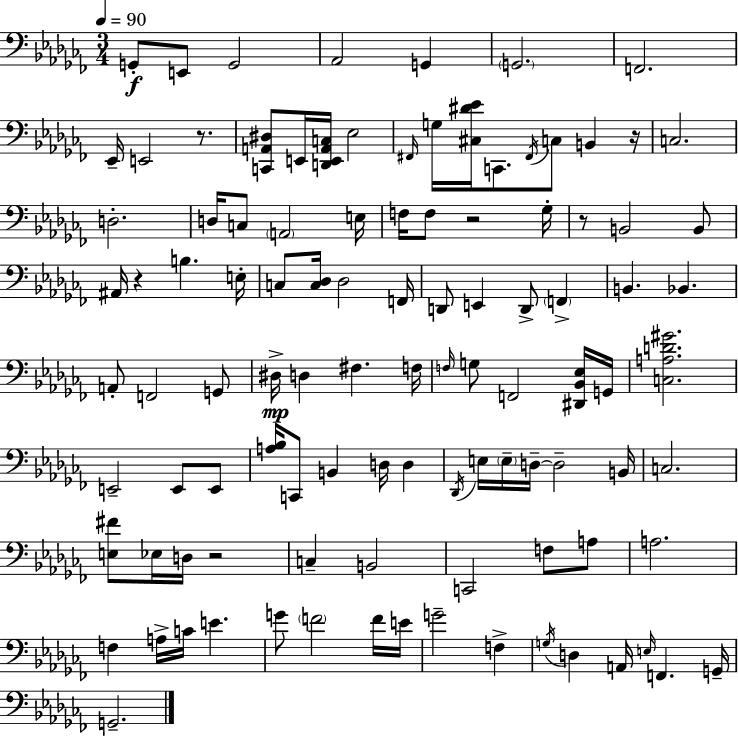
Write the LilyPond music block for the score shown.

{
  \clef bass
  \numericTimeSignature
  \time 3/4
  \key aes \minor
  \tempo 4 = 90
  g,8-.\f e,8 g,2 | aes,2 g,4 | \parenthesize g,2. | f,2. | \break ees,16-- e,2 r8. | <c, a, dis>8 e,16 <d, e, a, c>16 ees2 | \grace { fis,16 } g16 <cis dis' ees'>16 c,8. \acciaccatura { fis,16 } c8 b,4 r16 | c2. | \break d2.-. | d16 c8 \parenthesize a,2 e16 | f16 f8 r2 ges16-. | r8 b,2 b,8 | \break ais,16 r4 b4. e16-. | c8 <c des>16 des2 f,16 | d,8 e,4 d,8-> \parenthesize f,4-> | b,4. bes,4. | \break a,8-. f,2 g,8 | dis16->\mp d4 fis4. f16 | \grace { f16 } g8 f,2 <dis, bes, ees>16 g,16 | <c a d' gis'>2. | \break e,2-- e,8 e,8 | <a bes>16 c,8 b,4 d16 d4 | \acciaccatura { des,16 } e16 \parenthesize e16-- d16--~ d2-- b,16 | c2. | \break <e fis'>8 ees16 d16 r2 | c4-- b,2 | c,2 f8 a8 | a2. | \break f4 a16-> c'16 e'4. | g'8 \parenthesize f'2 f'16 e'16 | g'2-- f4-> | \acciaccatura { g16 } d4 a,16 \grace { e16 } f,4. g,16-- | \break g,2.-- | \bar "|."
}